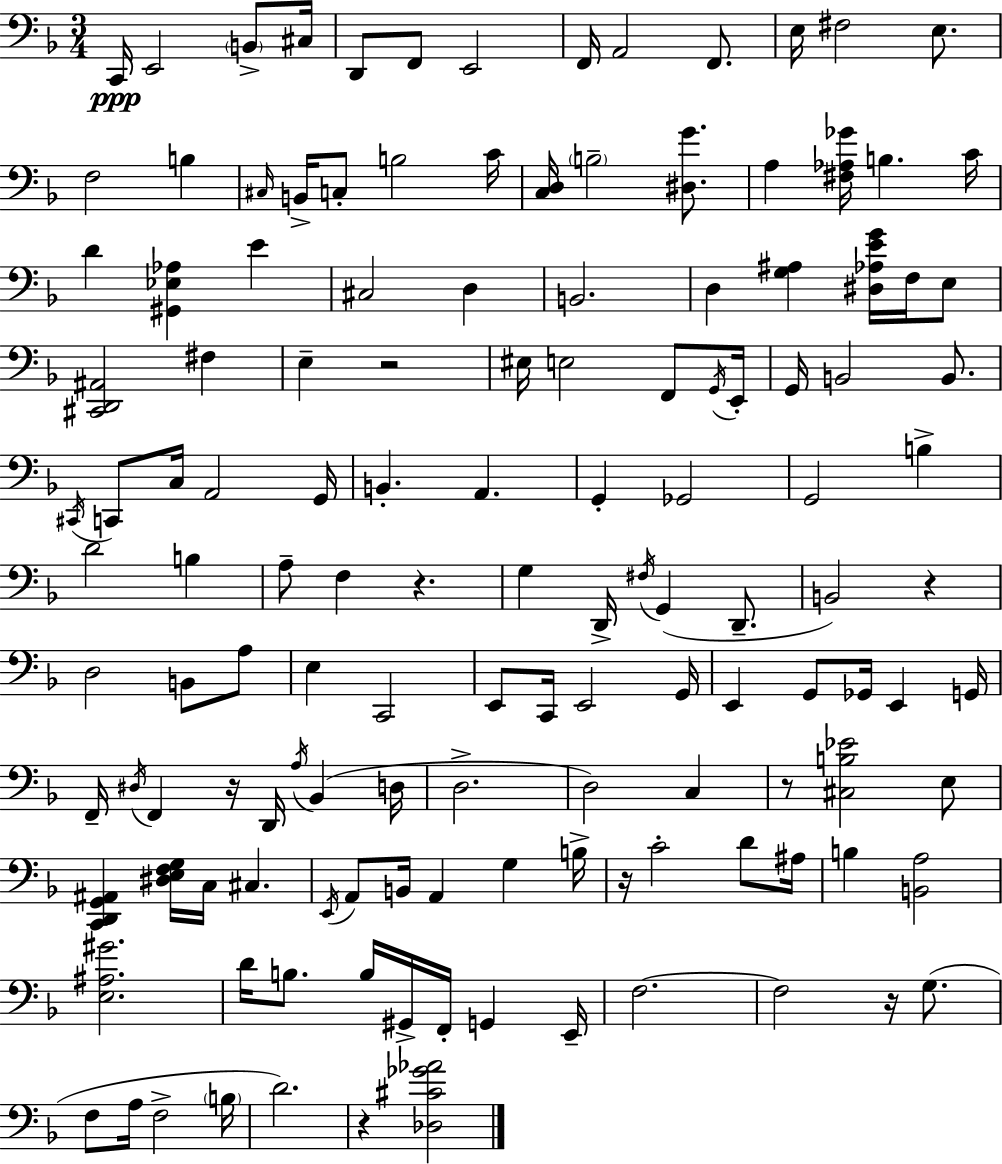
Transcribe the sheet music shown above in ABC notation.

X:1
T:
M:3/4
L:1/8
K:Dm clef=bass
!ppp!C,,/2 E,,4 !accent!=B,, ^C,/2 | D,, F,, E,,4 | F,,/2 A,,4 F,,3/2 | E,/2 ^F,4 E,3/2 |
F,4 =B,2 | {^C,/2} !accent!=B,,/2 .=C, =B,4 =C/2 | [C,D,]/2 !tenuto!=B,4 [^D,G]3/2 | A,2 [^F,_A,_G]/2 =B,3 C/2 |
D2 [^G,,_E,_A,]2 =E2 | ^C,4 D,2 | =B,,6 | D,2 [G,^A,]2 [^D,_A,EG]/2 F,/2 E, |
[^C,,D,,^A,,]4 ^F,2 | !tenuto!E,2 z4 | ^E,/2 =E,4 F,, {/G,,/2} .=E,,/2 | G,,/2 =B,,4 =B,,3/2 |
{/^C,,/2} =C,, =C,/2 A,,4 G,,/2 | .=B,,3 A,,3 | .G,,2 _G,,4 | G,,4 !accent!=B,2 |
D4 =B,2 | !tenuto!A, F,2 z3 | G,2 !accent!D,,/2 {/^F,/2} (G,,2 !tenuto!D,,3/2 | =B,,4) z2 |
D,4 =B,, A, | E,2 C,,4 | E,, C,,/2 E,,4 G,,/2 | E,,2 G,, _G,,/2 E,,2 =G,,/2 |
!tenuto!F,,/2 {/^D,/2} F,,2 z/2 =D,,/2 {/A,/2} (B,,2 =D,/2 | !accent!D,6 | D,4) C,2 | z [^C,=B,_E]4 =E, |
[C,,D,,G,,^A,,]2 [^D,E,F,G,]/2 C,/2 ^C,3 | {/E,,/2} A,, =B,,/2 A,,2 G,2 !accent!=B,/2 | z/2 .C4 D ^A,/2 | =B,2 [=B,,A,]4 |
[E,^A,^G]6 | D/2 =B,3/2 =B,/2 !accent!^G,,/2 .F,,/2 =G,,2 !tenuto!E,,/2 | F,6- | F,4 z/2 (G,3/2 |
F, A,/2 !accent!F,4 =B,/2 | D6) | z2 [_D,^C_G_A]4 |]